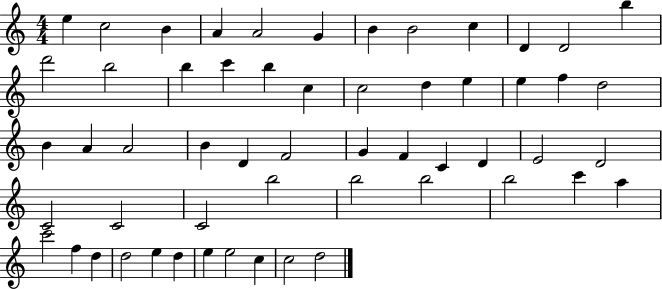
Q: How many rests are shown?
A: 0